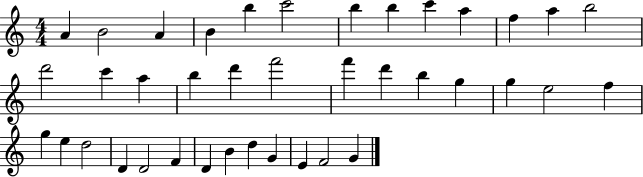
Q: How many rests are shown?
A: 0